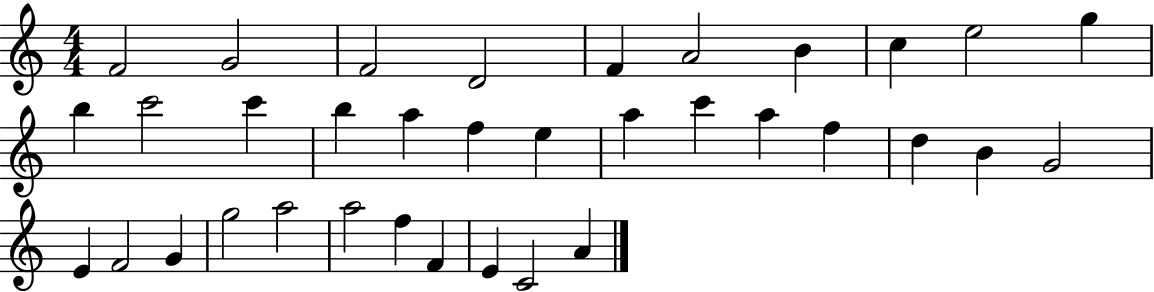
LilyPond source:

{
  \clef treble
  \numericTimeSignature
  \time 4/4
  \key c \major
  f'2 g'2 | f'2 d'2 | f'4 a'2 b'4 | c''4 e''2 g''4 | \break b''4 c'''2 c'''4 | b''4 a''4 f''4 e''4 | a''4 c'''4 a''4 f''4 | d''4 b'4 g'2 | \break e'4 f'2 g'4 | g''2 a''2 | a''2 f''4 f'4 | e'4 c'2 a'4 | \break \bar "|."
}